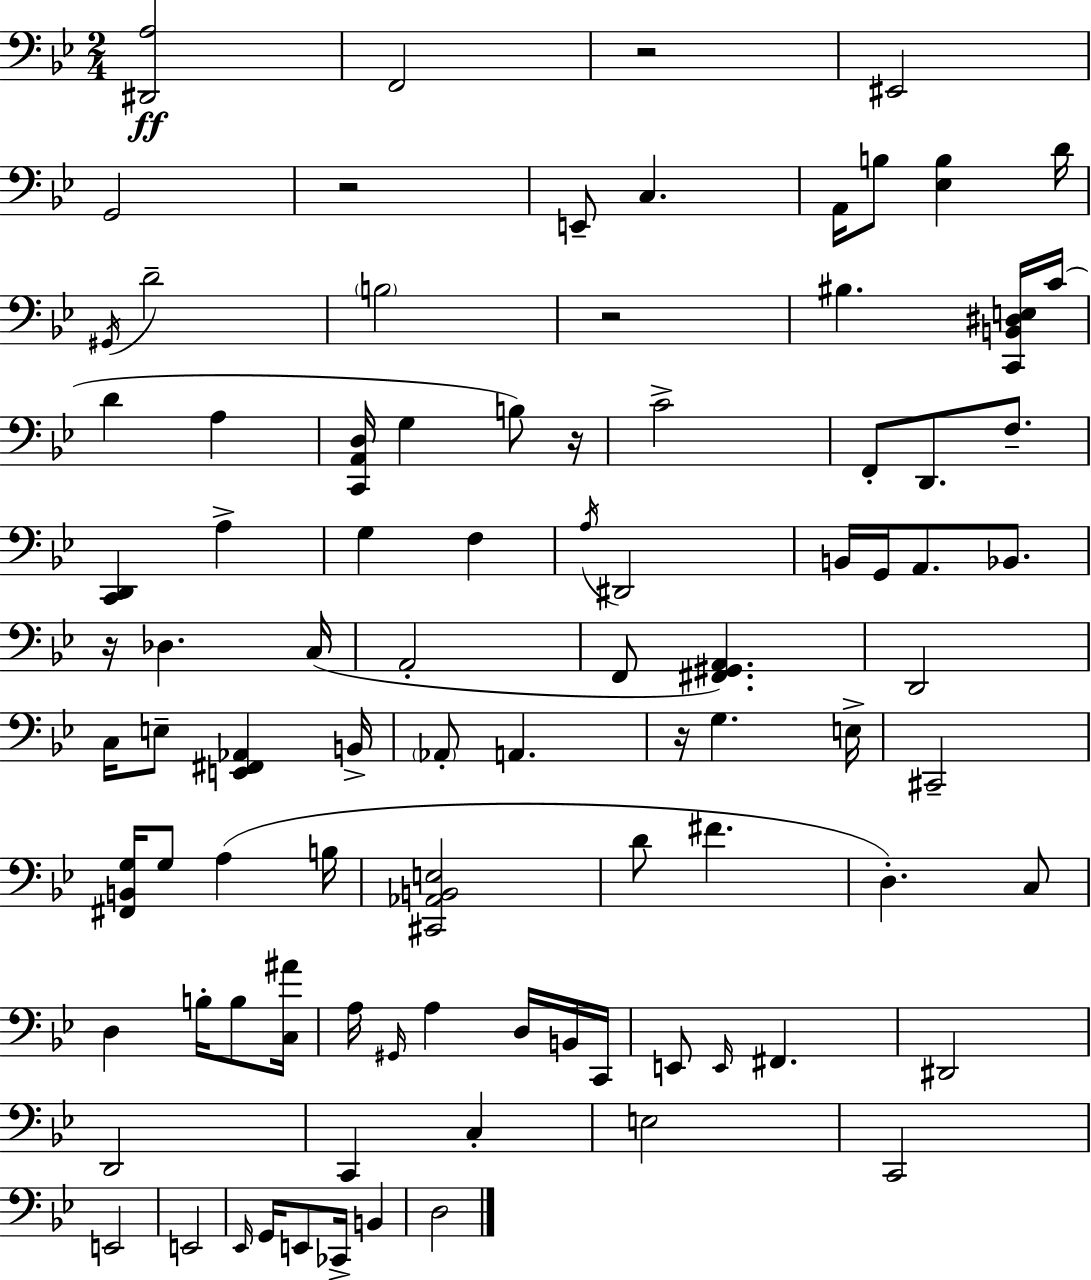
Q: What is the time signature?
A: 2/4